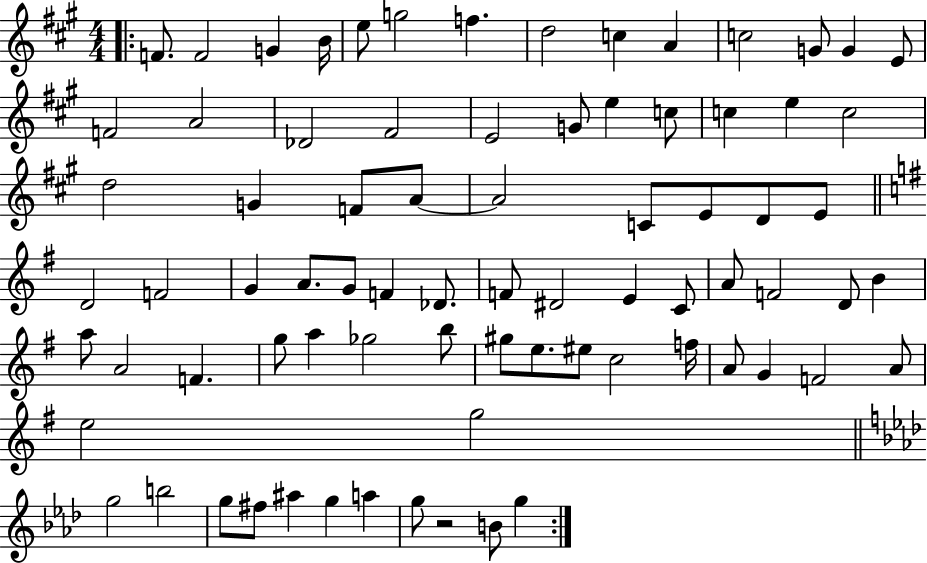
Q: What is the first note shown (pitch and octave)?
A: F4